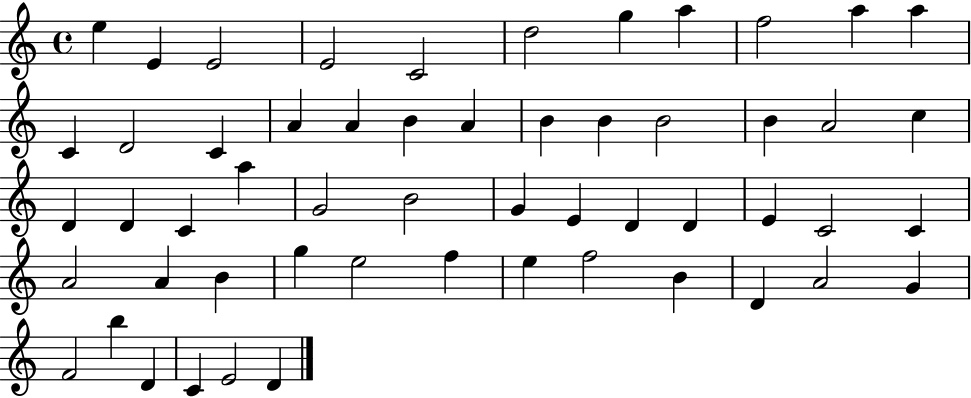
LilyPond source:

{
  \clef treble
  \time 4/4
  \defaultTimeSignature
  \key c \major
  e''4 e'4 e'2 | e'2 c'2 | d''2 g''4 a''4 | f''2 a''4 a''4 | \break c'4 d'2 c'4 | a'4 a'4 b'4 a'4 | b'4 b'4 b'2 | b'4 a'2 c''4 | \break d'4 d'4 c'4 a''4 | g'2 b'2 | g'4 e'4 d'4 d'4 | e'4 c'2 c'4 | \break a'2 a'4 b'4 | g''4 e''2 f''4 | e''4 f''2 b'4 | d'4 a'2 g'4 | \break f'2 b''4 d'4 | c'4 e'2 d'4 | \bar "|."
}